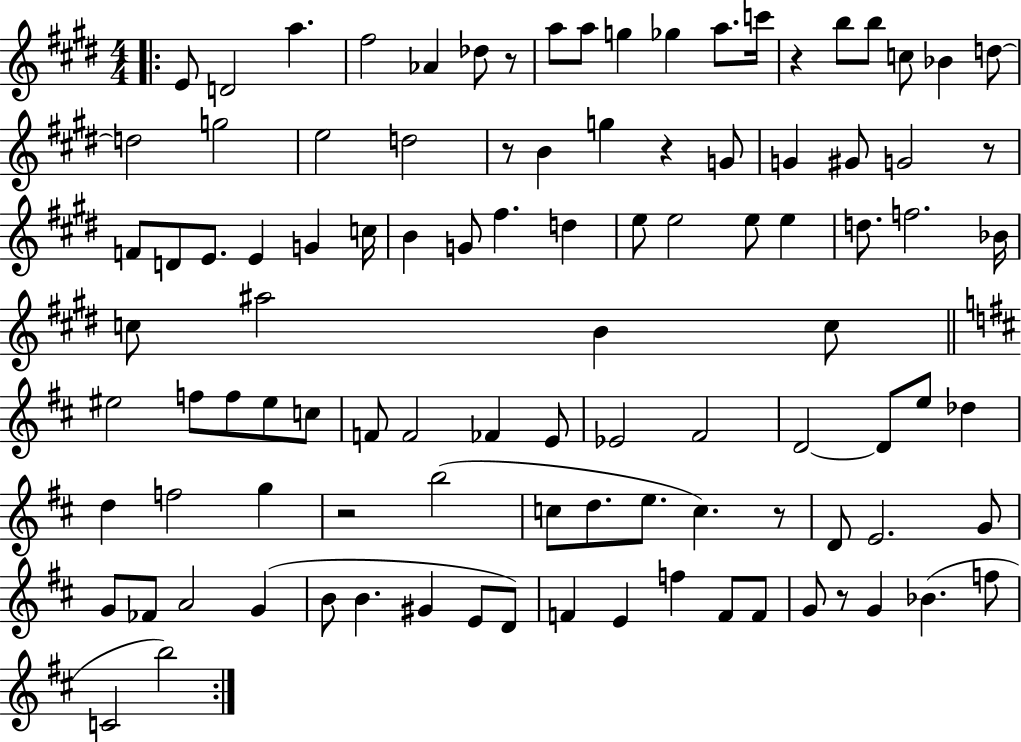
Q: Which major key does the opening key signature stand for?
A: E major